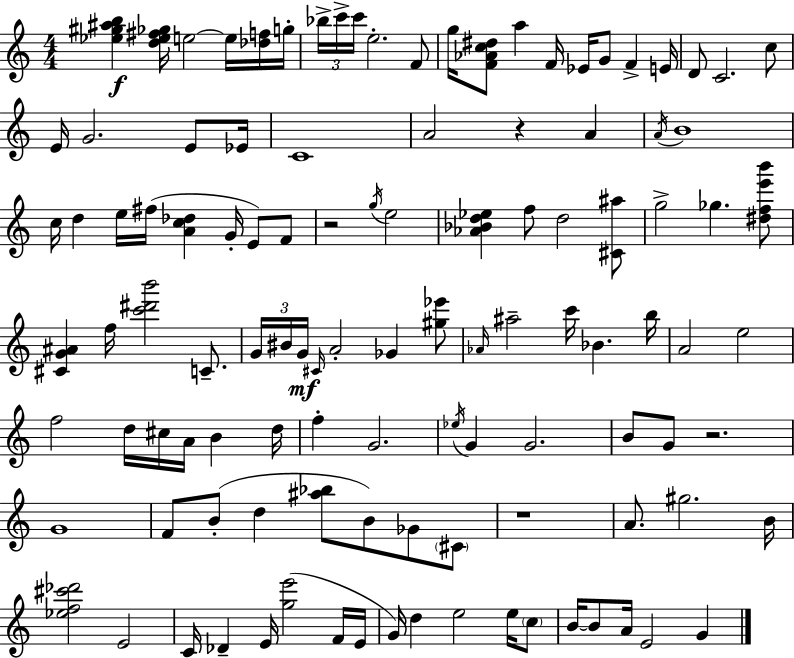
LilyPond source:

{
  \clef treble
  \numericTimeSignature
  \time 4/4
  \key a \minor
  <ees'' gis'' ais'' b''>4\f <d'' ees'' fis'' ges''>16 e''2~ e''16 <des'' f''>16 g''16-. | \tuplet 3/2 { bes''16-> c'''16-> c'''16 } e''2.-. f'8 | g''16 <f' aes' c'' dis''>8 a''4 f'16 ees'16 g'8 f'4-> e'16 | d'8 c'2. c''8 | \break e'16 g'2. e'8 ees'16 | c'1 | a'2 r4 a'4 | \acciaccatura { a'16 } b'1 | \break c''16 d''4 e''16 fis''16( <a' c'' des''>4 g'16-. e'8) f'8 | r2 \acciaccatura { g''16 } e''2 | <aes' bes' d'' ees''>4 f''8 d''2 <cis' ais''>8 | g''2-> ges''4. <dis'' f'' e''' b'''>8 | \break <cis' g' ais'>4 f''16 <c''' dis''' b'''>2 c'8.-- | \tuplet 3/2 { g'16 bis'16 g'16\mf } \grace { cis'16 } a'2-. ges'4 <gis'' ees'''>8 | \grace { aes'16 } ais''2-- c'''16 bes'4. b''16 | a'2 e''2 | \break f''2 d''16 cis''16 a'16 b'4 d''16 | f''4-. g'2. | \acciaccatura { ees''16 } g'4 g'2. | b'8 g'8 r2. | \break g'1 | f'8 b'8-.( d''4 <ais'' bes''>8 b'8) ges'8 \parenthesize cis'8 | r1 | a'8. gis''2. b'16 | \break <ees'' f'' cis''' des'''>2 e'2 | c'16 des'4-- e'16 <g'' e'''>2( f'16 e'16 | g'16) d''4 e''2 e''16 \parenthesize c''8 | b'16~ b'8 a'16 e'2 g'4 | \break \bar "|."
}